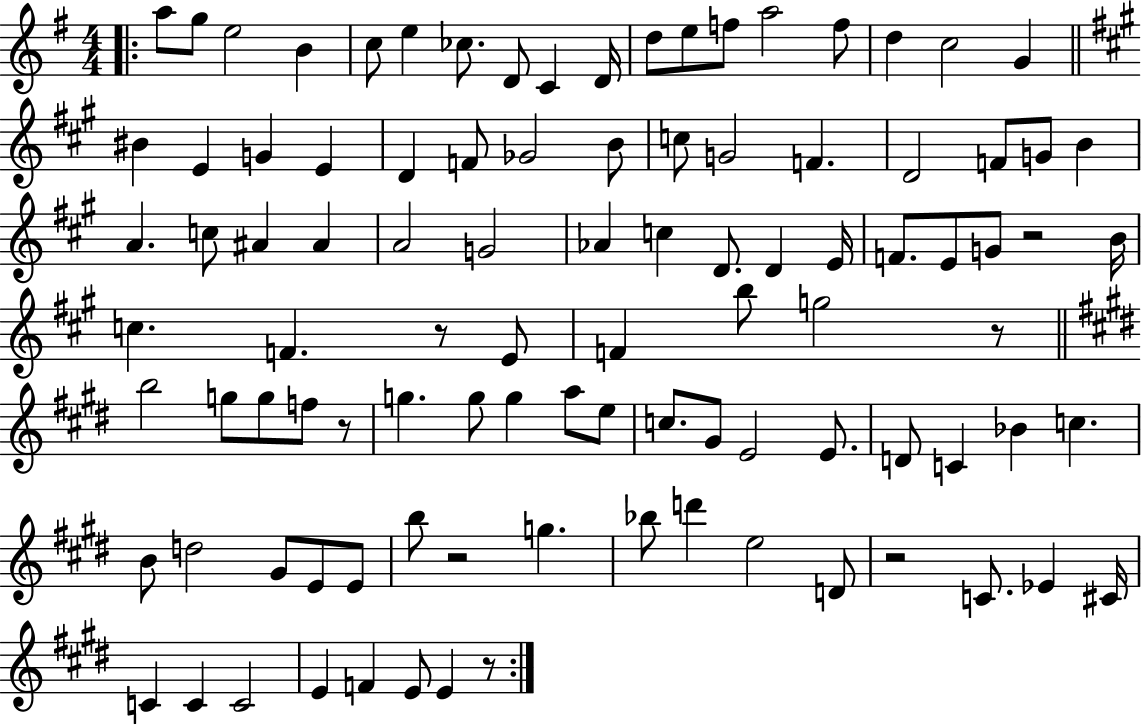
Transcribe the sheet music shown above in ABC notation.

X:1
T:
M:4/4
L:1/8
K:G
|: a g e4 B2 | c e2 _c3/2 D =C2 D/2 | d e =f a4 =f | d2 c4 G2 ||
K:A
^B2 E2 =G2 E2 | D2 =F _G4 B | =c =G4 =F3 | D4 =F =G B2 |
A3 =c ^A2 ^A2 | A4 =G4 | _A2 =c2 D3/2 D2 E/2 | =F3/2 E =G z4 B/2 |
=c3 =F3 z E | =F2 b =g4 z ||
K:E
b4 =g =g =f z | =g3 =g =g2 a e | =c3/2 G E4 E3/2 | =D =C2 _B2 =c3 |
B =d4 G E E | b z4 =g3 | _b =d'2 e4 =D | z4 =C3/2 _E2 ^C/2 |
=C2 =C2 =C4 | E2 =F2 E E2 z :|